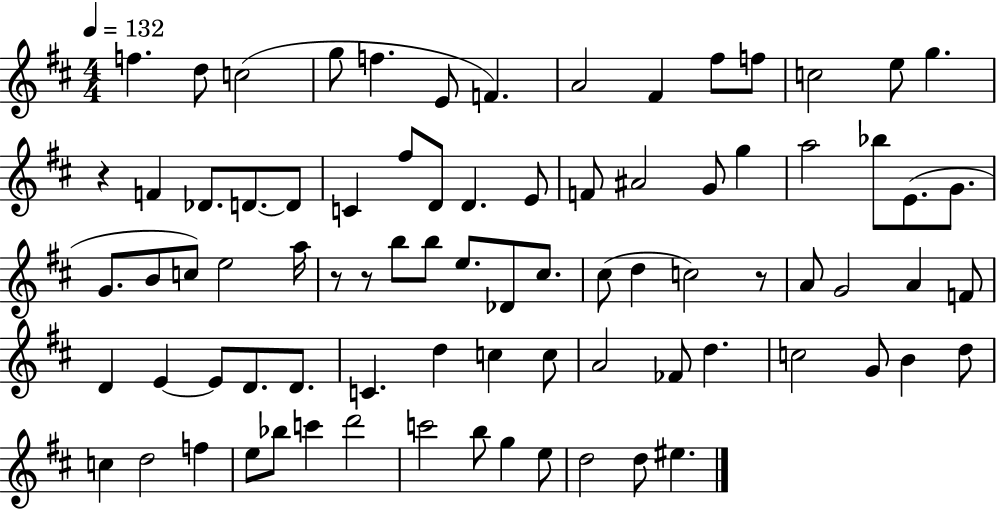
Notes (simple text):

F5/q. D5/e C5/h G5/e F5/q. E4/e F4/q. A4/h F#4/q F#5/e F5/e C5/h E5/e G5/q. R/q F4/q Db4/e. D4/e. D4/e C4/q F#5/e D4/e D4/q. E4/e F4/e A#4/h G4/e G5/q A5/h Bb5/e E4/e. G4/e. G4/e. B4/e C5/e E5/h A5/s R/e R/e B5/e B5/e E5/e. Db4/e C#5/e. C#5/e D5/q C5/h R/e A4/e G4/h A4/q F4/e D4/q E4/q E4/e D4/e. D4/e. C4/q. D5/q C5/q C5/e A4/h Fb4/e D5/q. C5/h G4/e B4/q D5/e C5/q D5/h F5/q E5/e Bb5/e C6/q D6/h C6/h B5/e G5/q E5/e D5/h D5/e E#5/q.